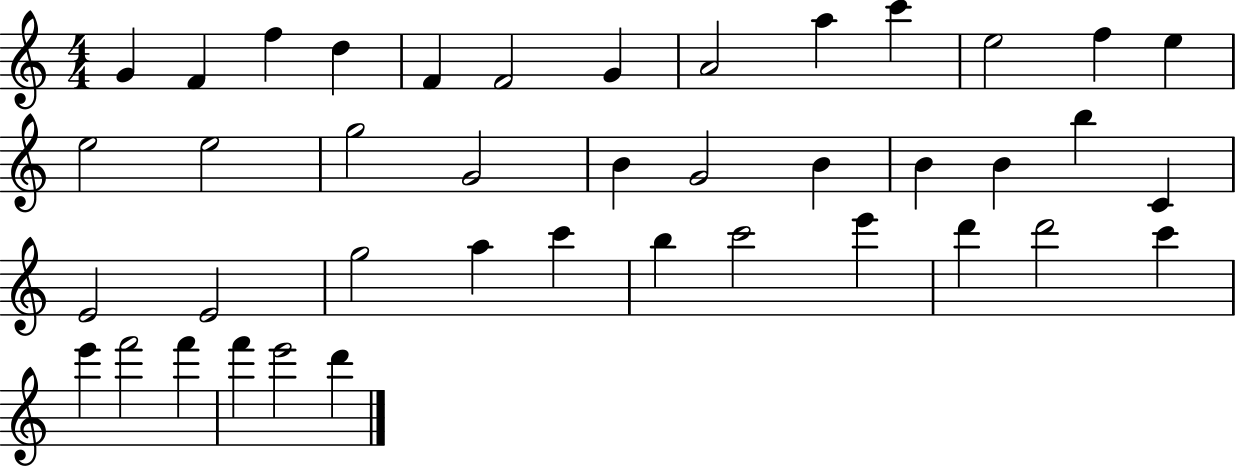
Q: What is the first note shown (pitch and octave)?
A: G4